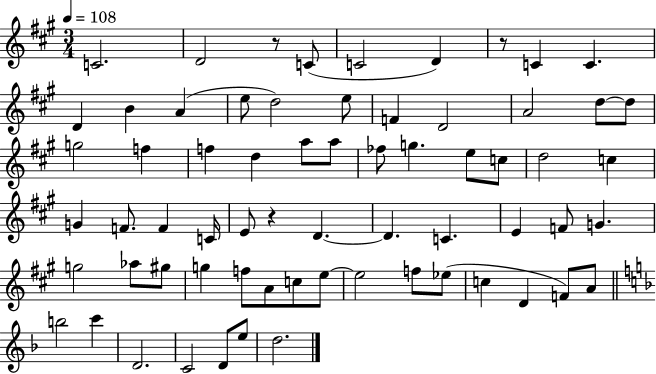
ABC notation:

X:1
T:
M:3/4
L:1/8
Q:1/4=108
K:A
=C6 | D4 z (=C | =C4 D2) | z =C2 =C3 |
D2 B2 (A2 | e d4) e | =F2 D4 | A4 d- d |
=g4 =f2 | =f2 d2 a a | _f =g3 e =c | d4 =c2 |
=G2 =F3/2 =F2 =C/2 | E z2 D3- | D3 =C3 | E2 =F =G3 |
=g4 _a ^g | =g2 =f A =c e- | e4 =f (_e | =c2 D2 =F) A ||
K:Dm
=b4 c'2 | D6 | C4 D e | d6 |]